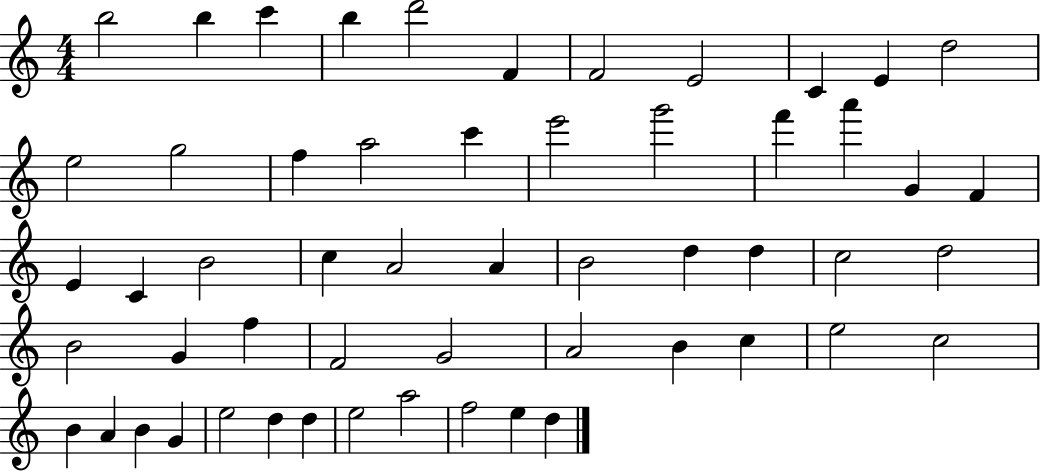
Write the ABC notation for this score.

X:1
T:
M:4/4
L:1/8
K:C
b4 b2 c'2 | b2 d'4 F2 | F4 E4 | C2 E2 d4 |
e4 g4 | f2 a4 c'2 | e'4 g'4 | f'2 a'2 G2 F2 |
E2 C2 B4 | c2 A4 A2 | B4 d2 d2 | c4 d4 |
B4 G2 f2 | F4 G4 | A4 B2 c2 | e4 c4 |
B2 A2 B2 G2 | e4 d2 d2 | e4 a4 | f4 e2 d2 |]